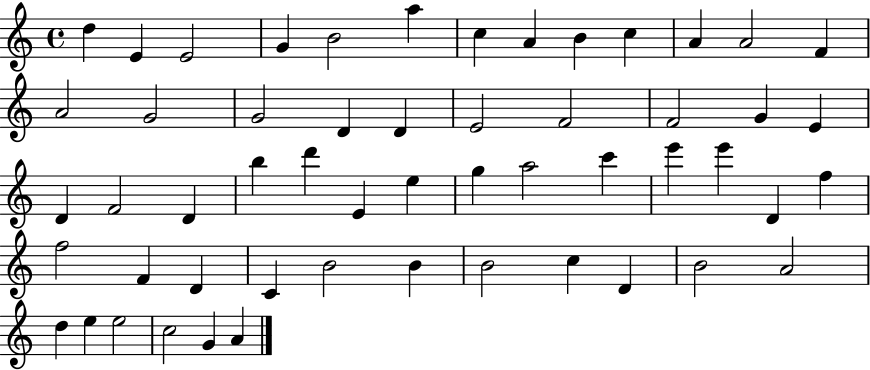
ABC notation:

X:1
T:
M:C
L:1/8
K:C
d2 E2 E4 | G2 B4 a2 | c2 A2 B2 c2 | A2 A4 F2 |
A4 G4 | G4 D2 D2 | E4 F4 | F4 G2 E2 |
D2 F4 D2 | b2 d'2 E2 e2 | g2 a4 c'2 | e'2 e'2 D2 f2 |
f4 F2 D2 | C2 B4 B2 | B4 c2 D2 | B4 A4 |
d2 e2 e4 | c4 G2 A2 |]